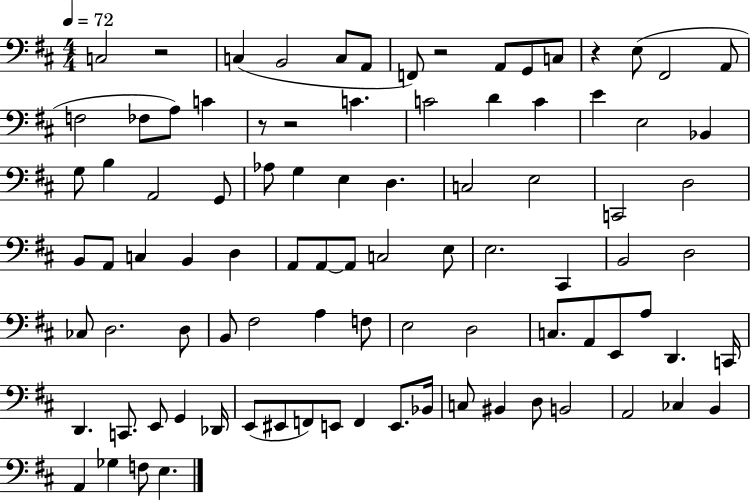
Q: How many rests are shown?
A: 5